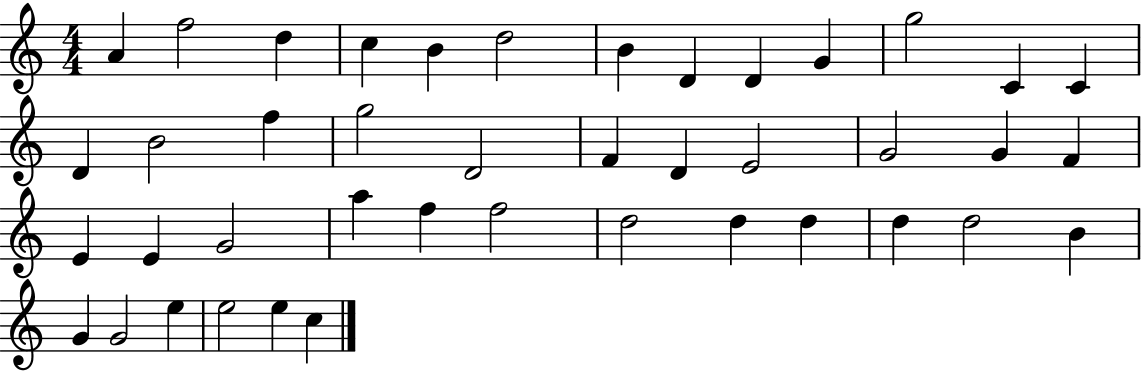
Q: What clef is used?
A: treble